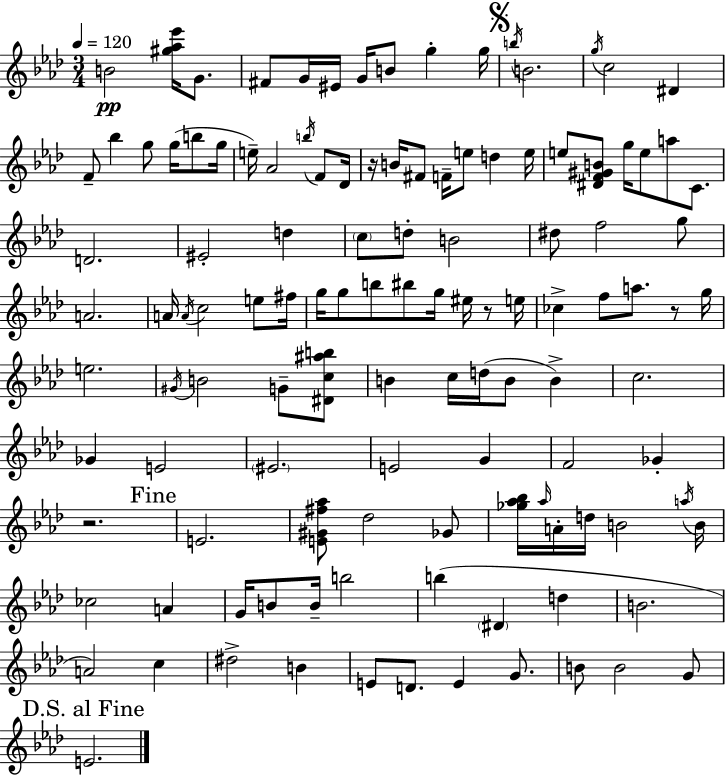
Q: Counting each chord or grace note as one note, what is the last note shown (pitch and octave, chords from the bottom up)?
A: E4